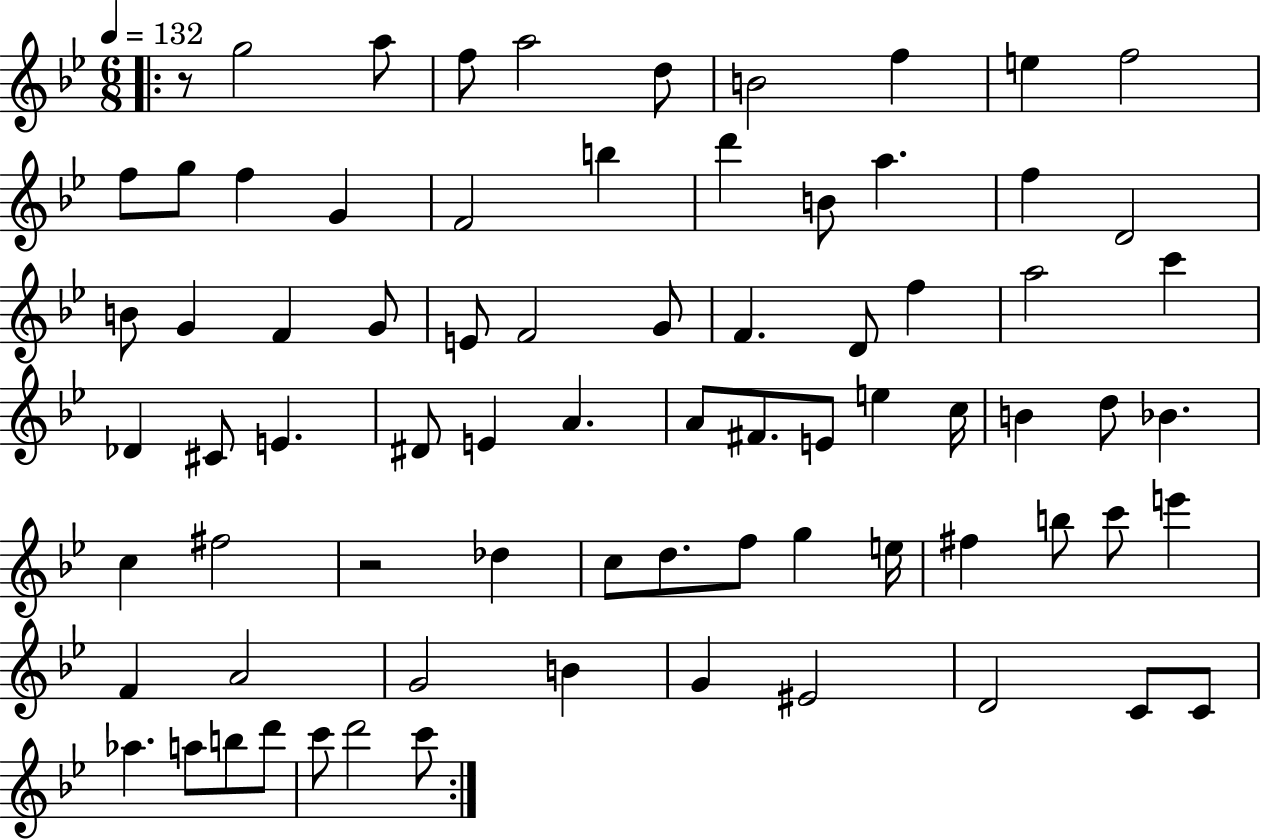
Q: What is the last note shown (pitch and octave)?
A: C6